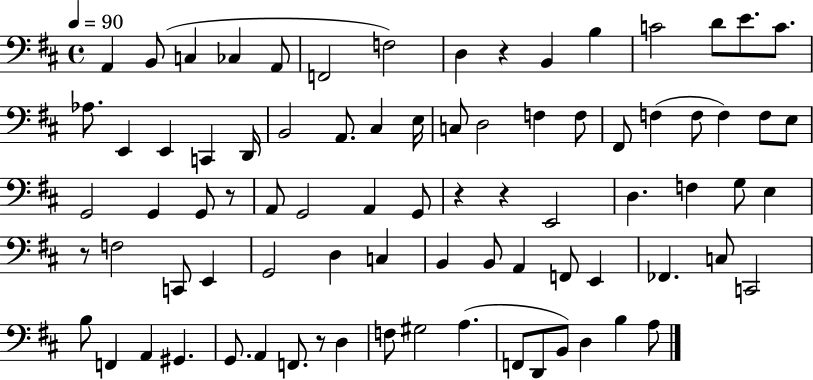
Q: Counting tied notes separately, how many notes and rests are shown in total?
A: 82